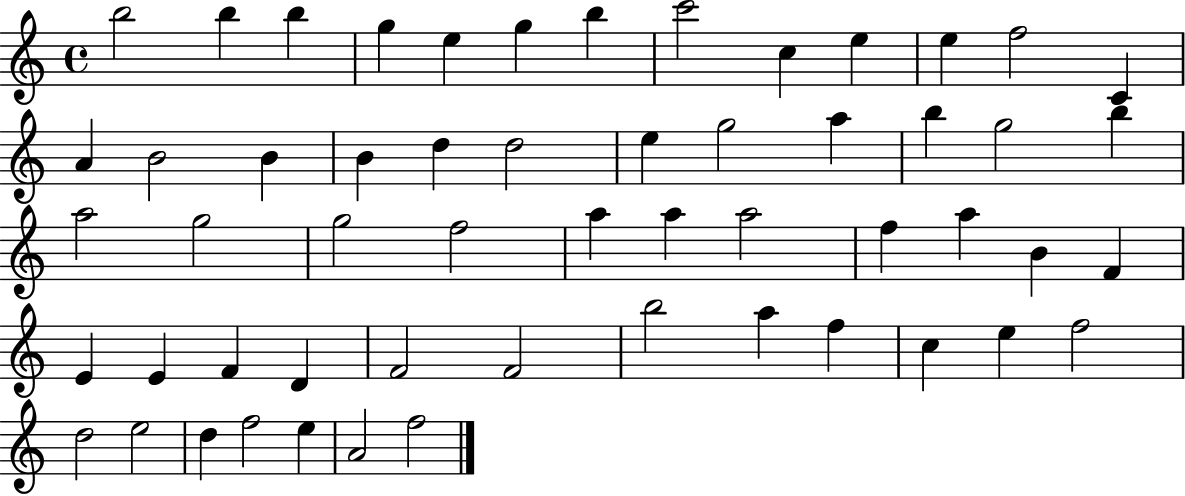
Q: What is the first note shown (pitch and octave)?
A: B5